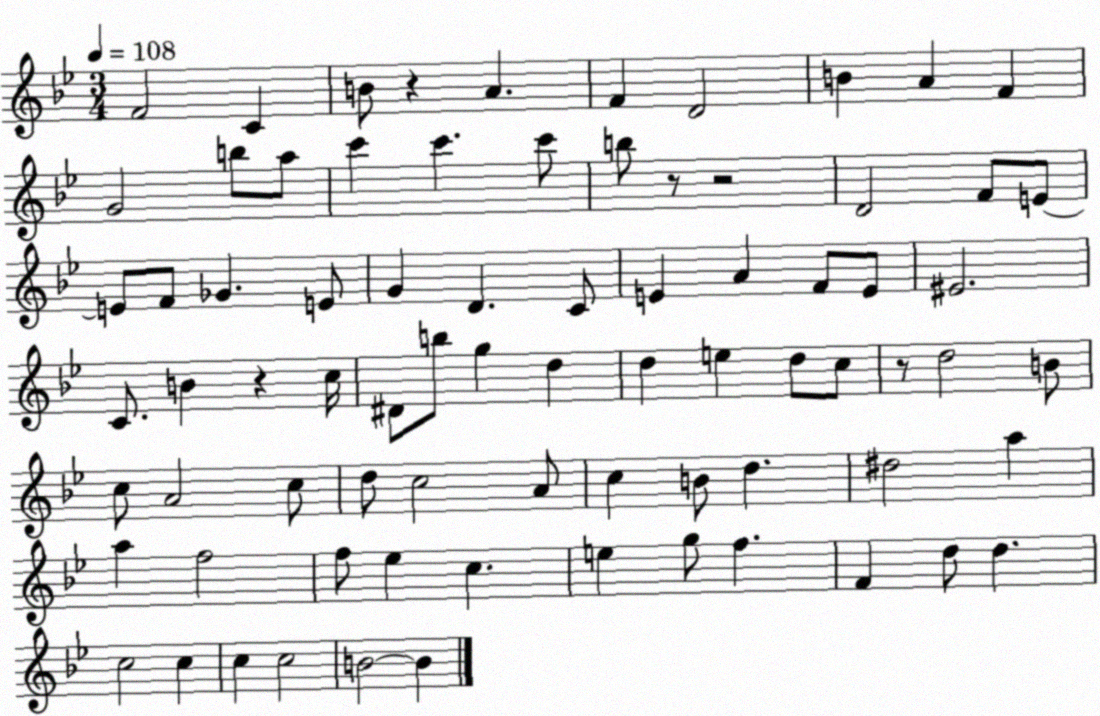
X:1
T:
M:3/4
L:1/8
Q:1/4=108
K:Bb
F4 C2 | =B z2 A3 | F2 D4 | =B2 A2 F2 |
G4 =b a | c'2 c'3 c' | =b z z4 | D4 F =E- |
=E F _G3 =E | G2 D3 C | =E2 A2 F =E | ^E6 |
C3/2 =B2 z2 c/2 | ^D =b g2 =d2 | d2 =e2 d c | z d4 =B |
c A4 c | d c4 A | c2 =B d3 | ^d4 a2 |
a2 f4 | f e2 c3 | =e2 g f3 | F2 d d3 |
c4 c2 | c2 c4 | =B4- =B2 |]